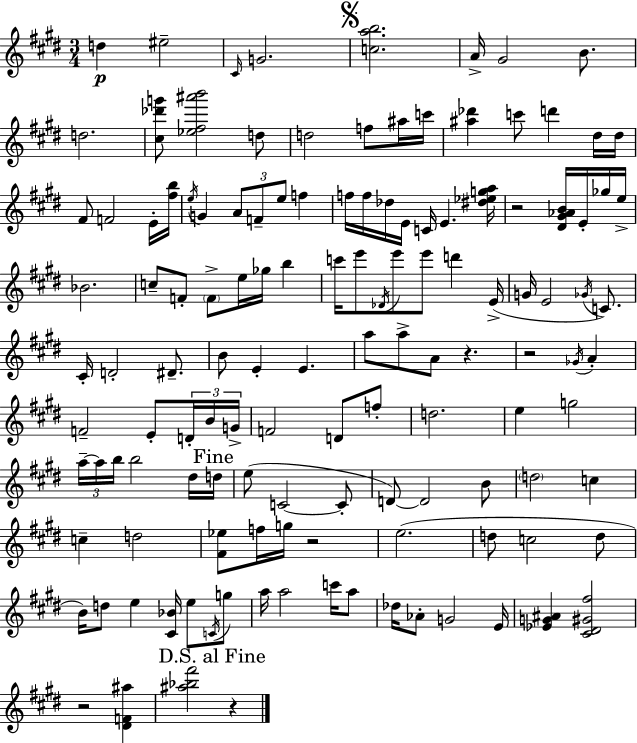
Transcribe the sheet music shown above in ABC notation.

X:1
T:
M:3/4
L:1/8
K:E
!p!=d2 !tenuto!^e4 | {C/2} =G6 !segno!| [=cab]6 | !accent!A/2 G4 B3/2 |
=d6 | [c_d'=g'] [_ef^a'b']4 =d | =d4 =f ^a/2 =c'/2 | [^a_d']2 =c' =d'2 ^d/2 ^d/2 |
F =F4 .E/2 [^fb]/2 | {/e/2} =G2 (3A !tenuto!=F e =f2 | =f/2 =f/2 _d/2 E/2 =C/2 E3 [^d_e=ga]/2 | z4 [DG_AB]/2 .E/2 _g/2 !accent!e/2 |
_B6 | !tenuto!=c .=F !accent!=F e/2 _g/2 b2 | =c'/2 e' {/_D/2} e' e' =d'2 (!accent!E/2 | =G/2 E4 {/_G/2} =C3/2) |
.C/2 .=D4 !tenuto!^D3/2 | B .E2 E3 | a !accent!a A z3 | z4 {/_G/2} .A2 |
!tenuto!=F4 .E (3.=D/2 B/2 !accent!=G/2 | =F4 =D .=f | =d6 | e2 =g4 |
(3!tenuto!a/2- a/2 b/2 b4 d/2 =d/2 "^Fine"| (e =C4- .=C | =D-) =D4 B | =d4 =c2 |
!tenuto!=c2 =d4 | [F_e] =f/2 =g/2 z4 | (e6 | =d =c4 =d |
B/2) =d e2 [C_B]/2 e {/=C/2} =g | a/2 a4 =c'/2 a | _d/2 ._A =G4 E/2 | [_E=G^A]2 [CD^Gf]4 |
z4 [D=F^a]2 | [^a_bf']4 z2 "^D.S. al Fine"|]